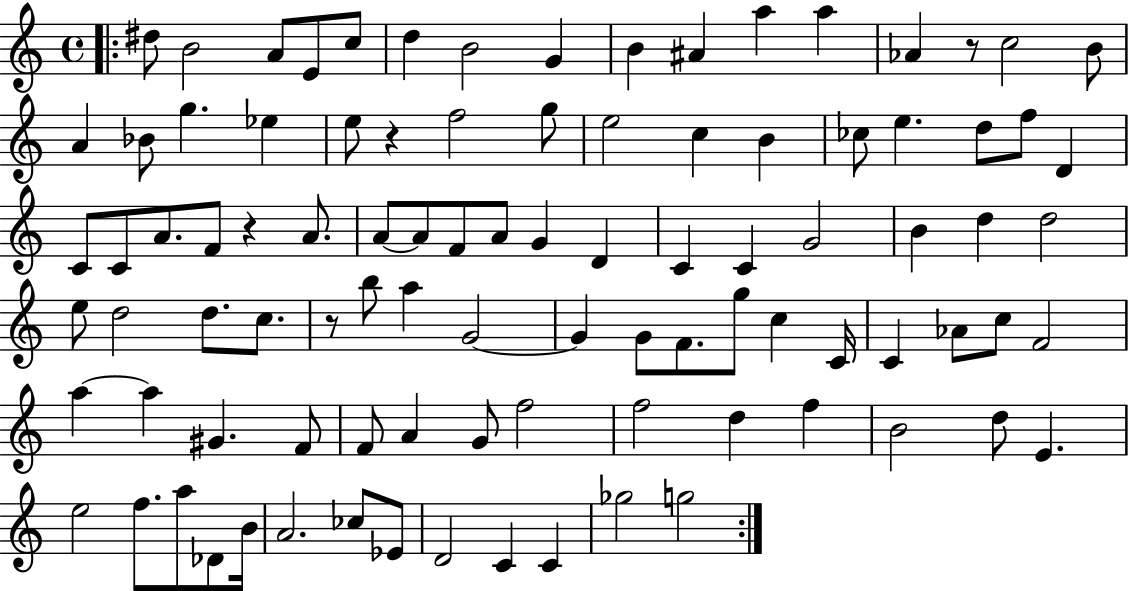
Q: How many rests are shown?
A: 4